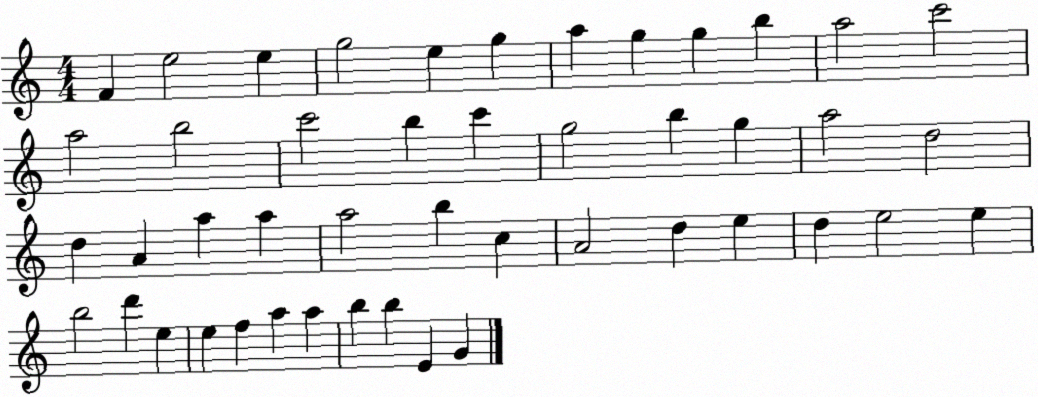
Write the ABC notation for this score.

X:1
T:
M:4/4
L:1/8
K:C
F2 e4 e2 | g4 e2 g2 | a2 g2 g2 b2 | a4 c'4 |
a4 b4 | c'4 b2 c'2 | g4 b2 g2 | a4 d4 |
d2 A2 a2 a2 | a4 b2 c2 | A4 d2 e2 | d2 e4 e2 |
b4 d'2 e2 | e2 f2 a2 a2 | b2 b2 E2 G2 |]